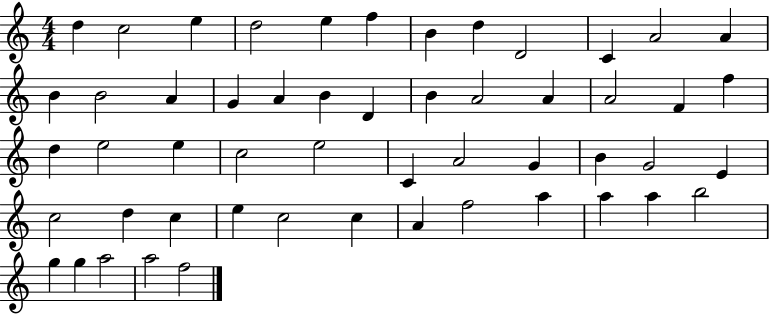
X:1
T:
M:4/4
L:1/8
K:C
d2 c4 e2 | d4 e2 f2 | B2 d2 D4 | C2 A4 A2 |
B2 B4 A2 | G2 A2 B2 D2 | B2 A4 A2 | A4 F2 f2 |
d2 e4 e2 | c4 e4 | C2 A4 G2 | B2 G4 E2 |
c4 d2 c2 | e2 c4 c2 | A2 f4 a2 | a2 a2 b4 |
g2 g2 a4 | a4 f4 |]